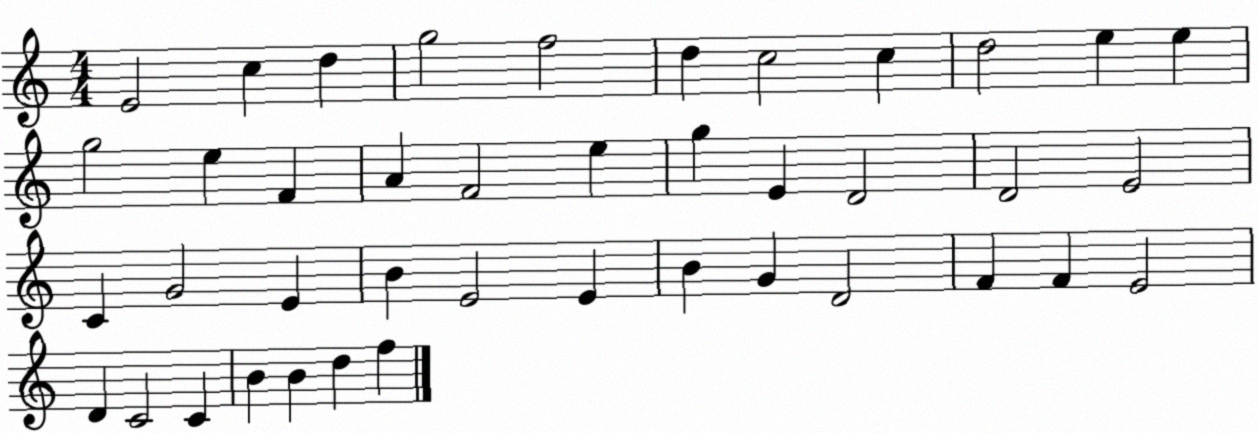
X:1
T:
M:4/4
L:1/8
K:C
E4 c2 d2 | g4 f4 | d2 c4 c2 | d4 e2 e2 |
g4 e2 F2 | A2 F4 e2 | g2 E2 D4 | D4 E4 |
C2 G4 E2 | B2 E4 E2 | B2 G2 D4 | F2 F2 E4 |
D2 C4 C2 | B2 B2 d2 f2 |]